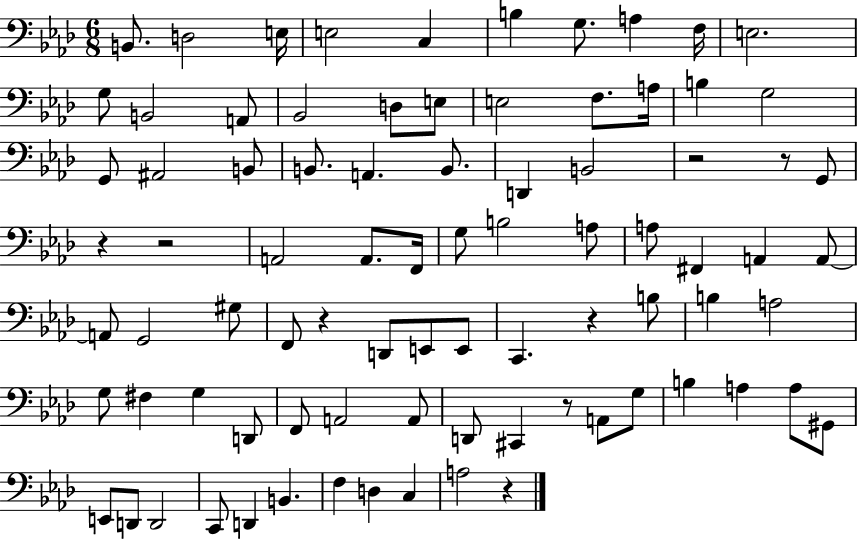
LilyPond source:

{
  \clef bass
  \numericTimeSignature
  \time 6/8
  \key aes \major
  b,8. d2 e16 | e2 c4 | b4 g8. a4 f16 | e2. | \break g8 b,2 a,8 | bes,2 d8 e8 | e2 f8. a16 | b4 g2 | \break g,8 ais,2 b,8 | b,8. a,4. b,8. | d,4 b,2 | r2 r8 g,8 | \break r4 r2 | a,2 a,8. f,16 | g8 b2 a8 | a8 fis,4 a,4 a,8~ | \break a,8 g,2 gis8 | f,8 r4 d,8 e,8 e,8 | c,4. r4 b8 | b4 a2 | \break g8 fis4 g4 d,8 | f,8 a,2 a,8 | d,8 cis,4 r8 a,8 g8 | b4 a4 a8 gis,8 | \break e,8 d,8 d,2 | c,8 d,4 b,4. | f4 d4 c4 | a2 r4 | \break \bar "|."
}